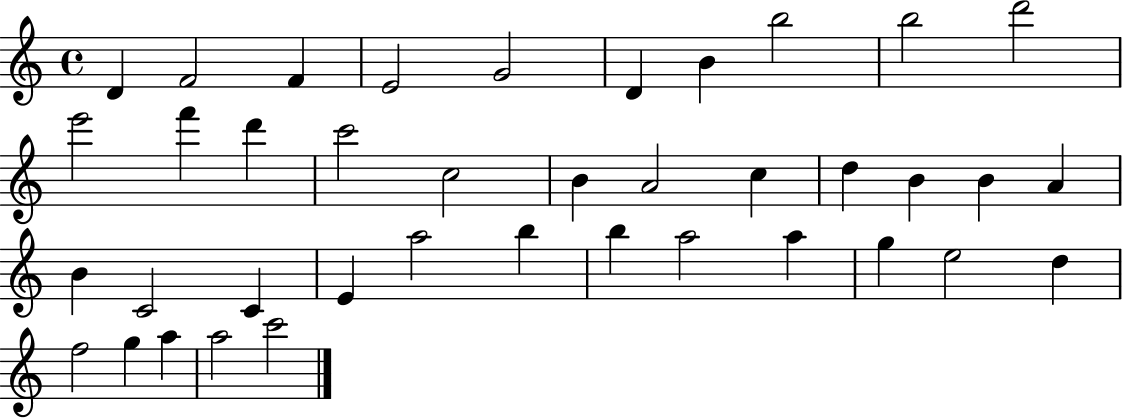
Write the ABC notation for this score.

X:1
T:
M:C
L:1/8
K:C
D2 F4 F2 | E4 G4 | D2 B2 b4 | b4 d'4 |
e'4 f'2 d'2 | c'4 c4 | B2 A4 c2 | d2 B2 B2 A2 |
B2 C4 C2 | E2 a4 b2 | b2 a4 a2 | g2 e4 d2 |
f4 g2 a2 | a4 c'4 |]